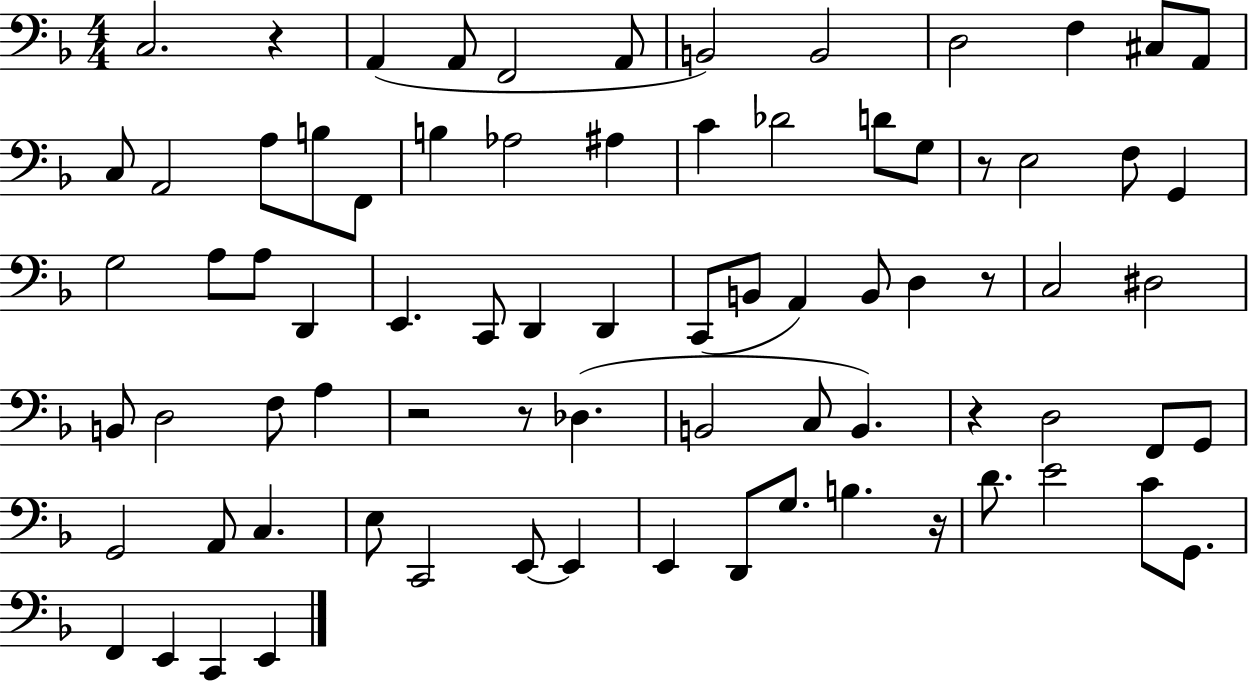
{
  \clef bass
  \numericTimeSignature
  \time 4/4
  \key f \major
  c2. r4 | a,4( a,8 f,2 a,8 | b,2) b,2 | d2 f4 cis8 a,8 | \break c8 a,2 a8 b8 f,8 | b4 aes2 ais4 | c'4 des'2 d'8 g8 | r8 e2 f8 g,4 | \break g2 a8 a8 d,4 | e,4. c,8 d,4 d,4 | c,8( b,8 a,4) b,8 d4 r8 | c2 dis2 | \break b,8 d2 f8 a4 | r2 r8 des4.( | b,2 c8 b,4.) | r4 d2 f,8 g,8 | \break g,2 a,8 c4. | e8 c,2 e,8~ e,4 | e,4 d,8 g8. b4. r16 | d'8. e'2 c'8 g,8. | \break f,4 e,4 c,4 e,4 | \bar "|."
}